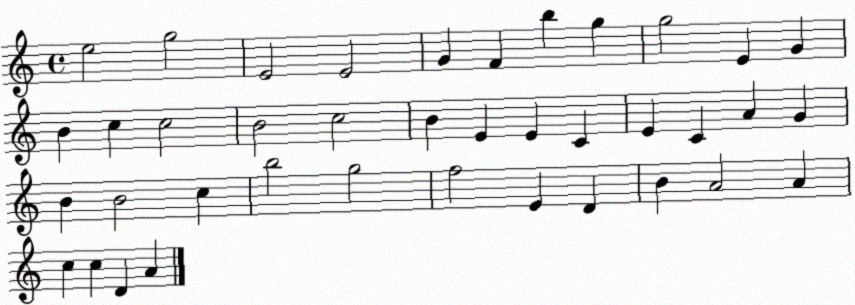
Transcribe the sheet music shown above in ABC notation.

X:1
T:
M:C
L:1/8
K:C
e4 g4 | E4 E4 | G2 F2 b2 g2 | g4 E2 G2 |
B2 c2 c4 | B4 c4 | B2 E2 E2 C2 | E2 C2 A2 G2 |
B2 B4 c2 | b4 g4 | f4 E2 D2 | B2 A4 A2 |
c2 c2 D2 A2 |]